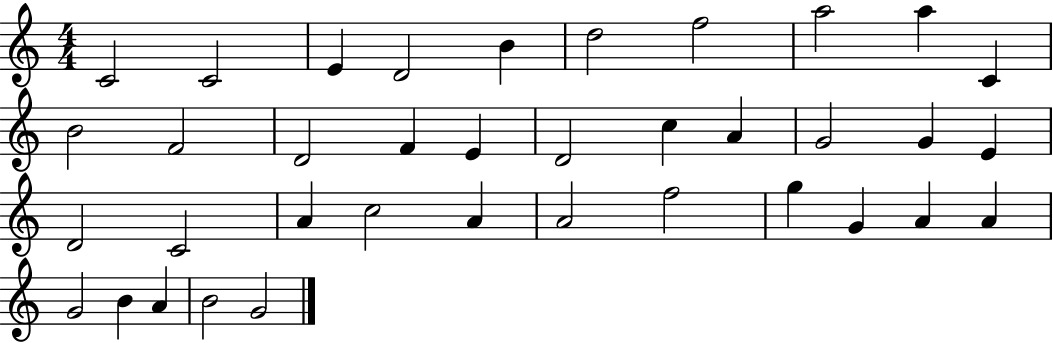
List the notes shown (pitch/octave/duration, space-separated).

C4/h C4/h E4/q D4/h B4/q D5/h F5/h A5/h A5/q C4/q B4/h F4/h D4/h F4/q E4/q D4/h C5/q A4/q G4/h G4/q E4/q D4/h C4/h A4/q C5/h A4/q A4/h F5/h G5/q G4/q A4/q A4/q G4/h B4/q A4/q B4/h G4/h